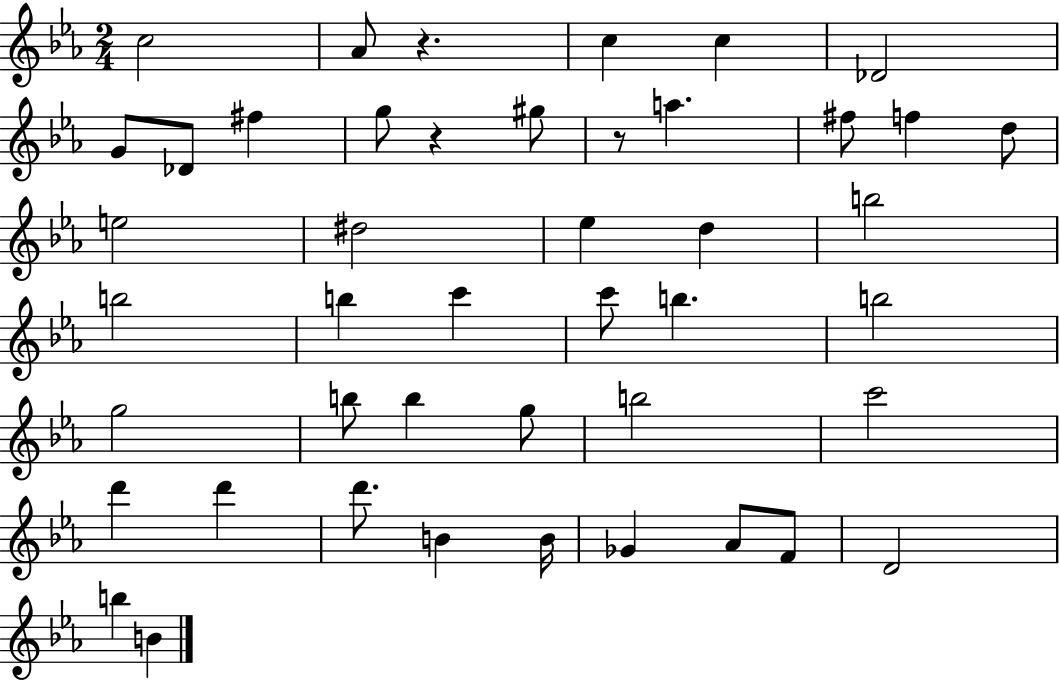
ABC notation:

X:1
T:
M:2/4
L:1/8
K:Eb
c4 | A z3 | c2 c2 | _D4 |
G _D ^f2 | g z2 ^g | z =a3 | ^f =f2 d |
=e4 | ^d4 | e2 d2 | =b4 |
=b4 | =b2 c'2 | c' =b3 | =b4 |
g4 | =b =b2 g | =b4 | c'4 |
d'2 d'2 | d'3/2 =B2 =B/2 | _G2 A F | D4 |
=b2 =B2 |]